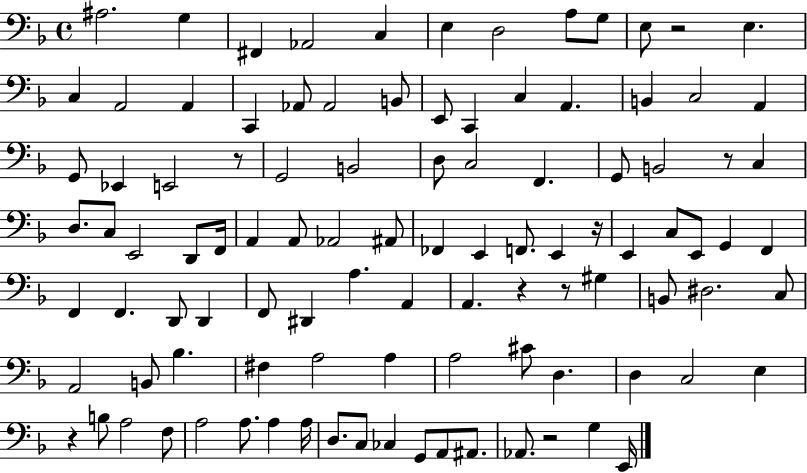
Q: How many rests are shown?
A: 8